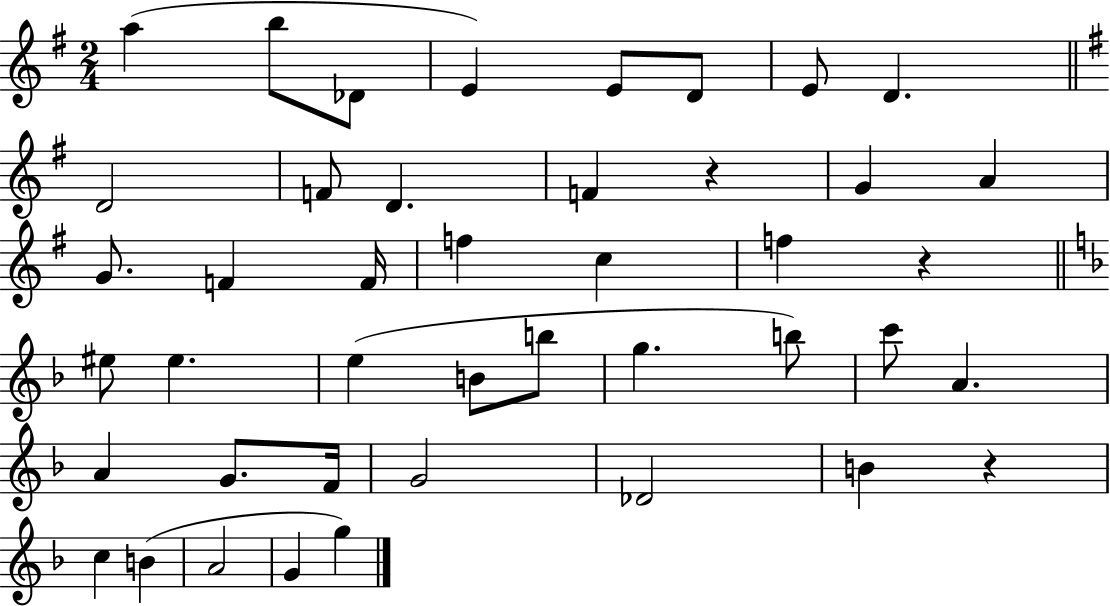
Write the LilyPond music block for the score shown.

{
  \clef treble
  \numericTimeSignature
  \time 2/4
  \key g \major
  a''4( b''8 des'8 | e'4) e'8 d'8 | e'8 d'4. | \bar "||" \break \key e \minor d'2 | f'8 d'4. | f'4 r4 | g'4 a'4 | \break g'8. f'4 f'16 | f''4 c''4 | f''4 r4 | \bar "||" \break \key d \minor eis''8 eis''4. | e''4( b'8 b''8 | g''4. b''8) | c'''8 a'4. | \break a'4 g'8. f'16 | g'2 | des'2 | b'4 r4 | \break c''4 b'4( | a'2 | g'4 g''4) | \bar "|."
}